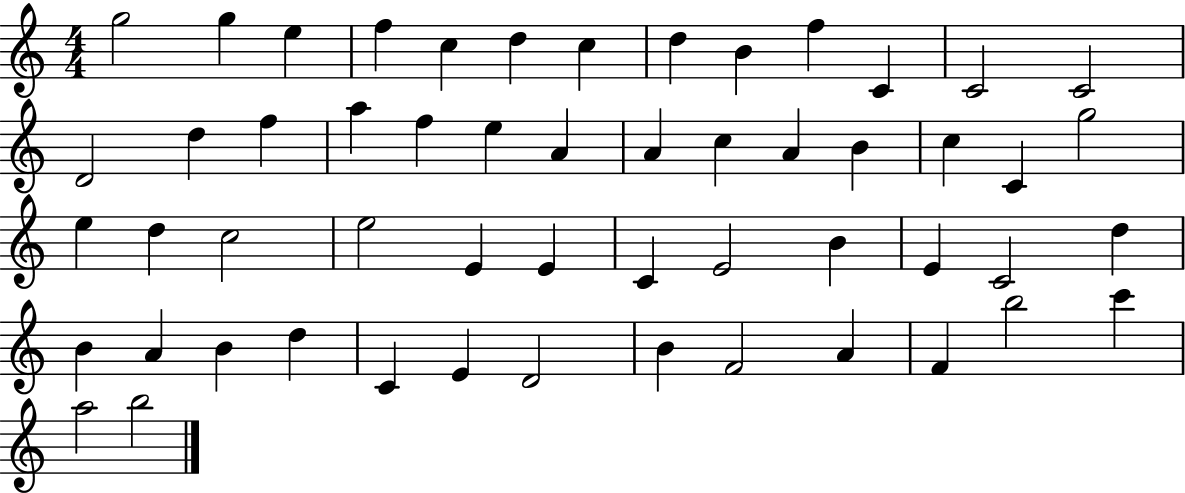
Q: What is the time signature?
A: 4/4